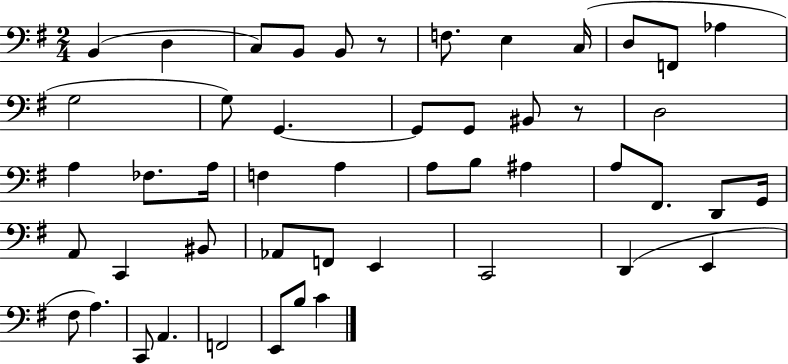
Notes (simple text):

B2/q D3/q C3/e B2/e B2/e R/e F3/e. E3/q C3/s D3/e F2/e Ab3/q G3/h G3/e G2/q. G2/e G2/e B#2/e R/e D3/h A3/q Fb3/e. A3/s F3/q A3/q A3/e B3/e A#3/q A3/e F#2/e. D2/e G2/s A2/e C2/q B#2/e Ab2/e F2/e E2/q C2/h D2/q E2/q F#3/e A3/q. C2/e A2/q. F2/h E2/e B3/e C4/q